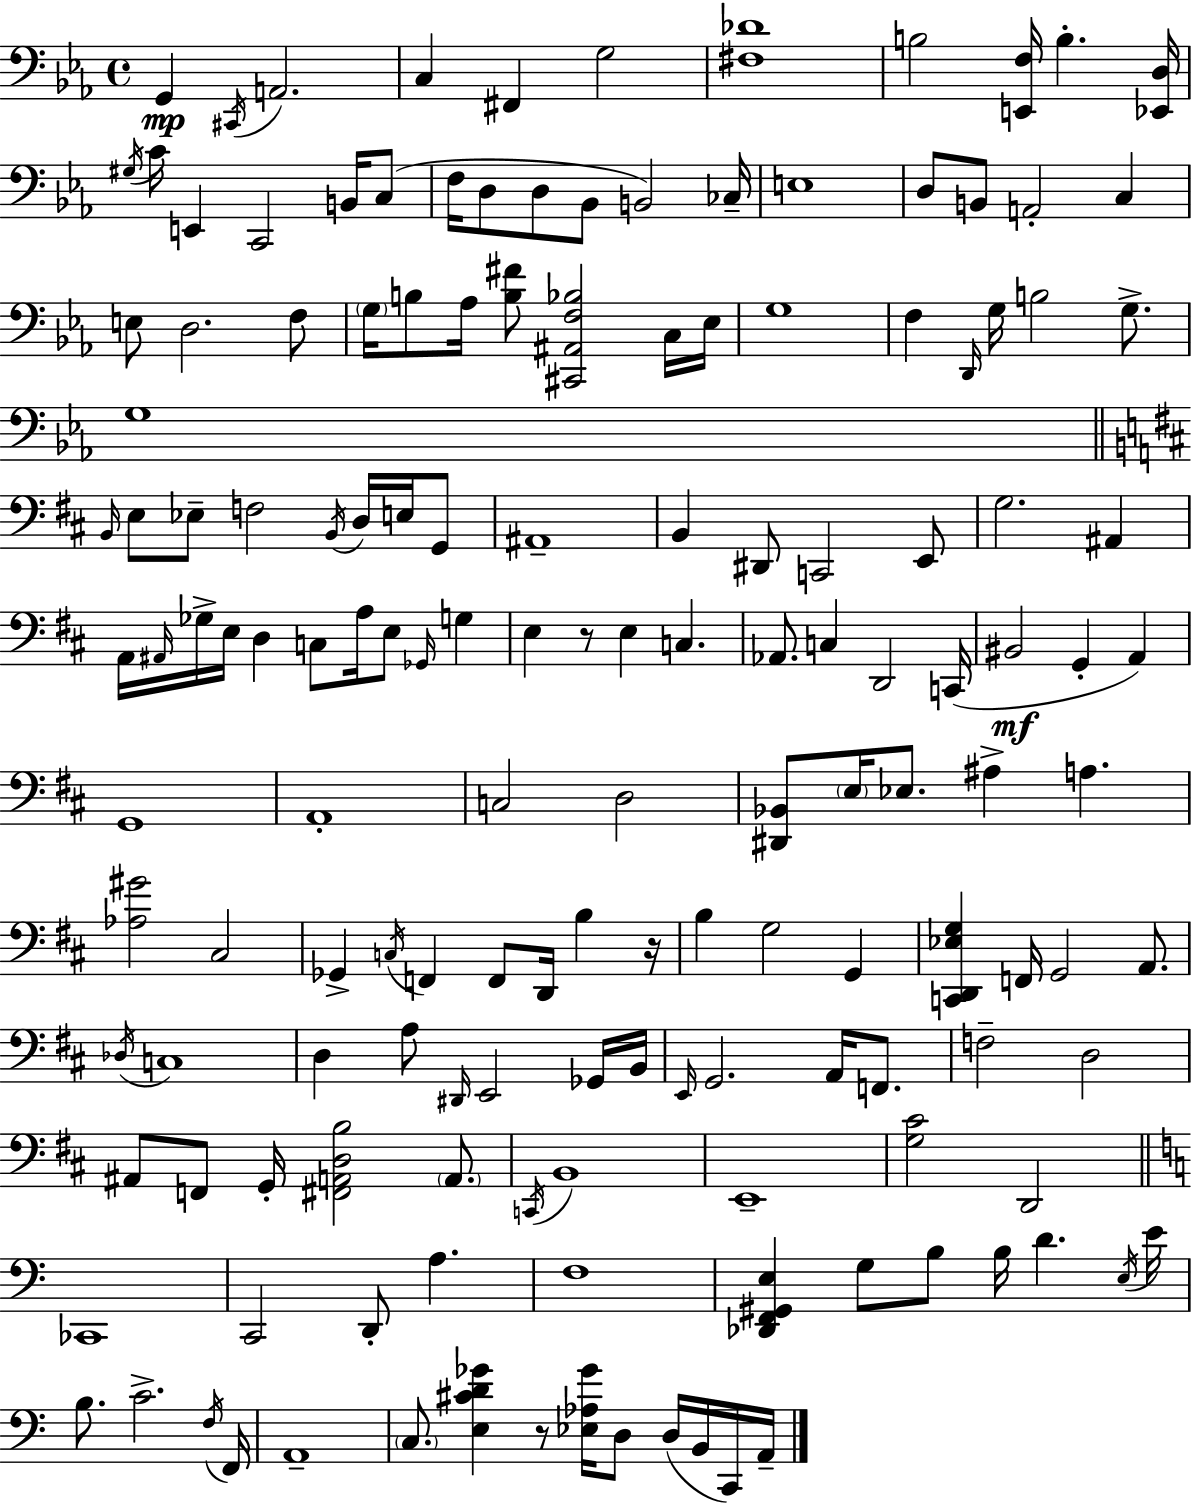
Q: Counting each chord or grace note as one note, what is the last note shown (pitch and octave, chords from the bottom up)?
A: A2